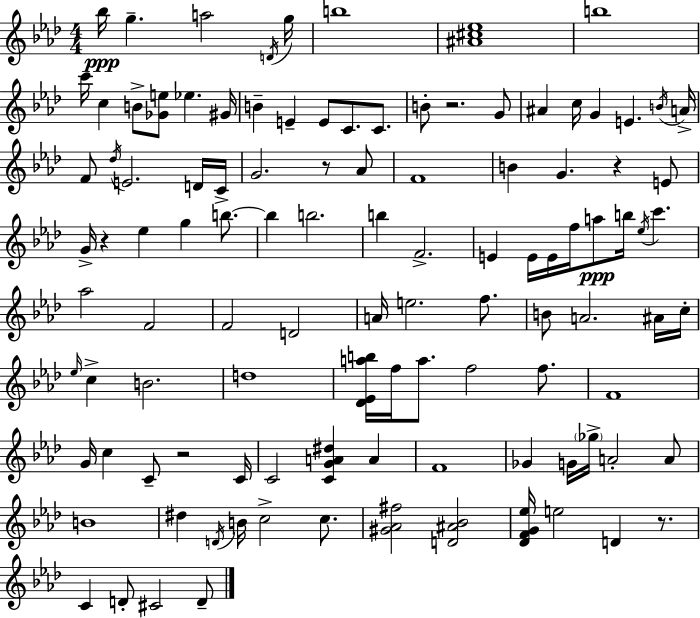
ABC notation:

X:1
T:
M:4/4
L:1/8
K:Ab
!ppp!b/2 !tenuto!g3 =a4 {/=D/2} g/2 | =b8 | [^A^ce]8 | =b8 |
c'/2 c2 !accent!=B [_G=e] _e3 ^G/2 | !tenuto!=B2 !tenuto!=E2 =E C3/2 C3/2 | .=B z6 G | ^A2 c/2 G2 =E3 {/=B/2} !accent!=A/2 |
F {/d/2} =E6 =D/2 !accent!C/2 | G6 z A | F8 | =B2 G3 z2 =E |
!accent!G/2 z2 e2 g2 =b3/2- | =b2 =b6 | =b2 !accent!F6 | =E2 =E/2 =E/2 f/2 !ppp!=a =b/2 {/_e/2} c'3 |
a4 F4 | F4 =D4 | =A/2 =e6 f3/2 | =B =A6 ^A/2 .c/2 |
{e/2} !accent!c2 =B6 | =d8 | [DE=a=b]/2 f/2 =a3/2 f4 f3/2 | F8 |
G/2 c2 !tenuto!C z4 C/2 | C4 [CG=A^d]2 =A2 | F8 | _G2 =G/2 !accent!_g/2 .=A4 =A |
=B8 | ^d2 {/=D/2} =B/2 !accent!c4 c3/2 | [^GA^f]4 [=D^AB]4 | [DFGe]/2 =e4 =D2 z3/2 |
C2 .=D ^C4 !tenuto!=D |]